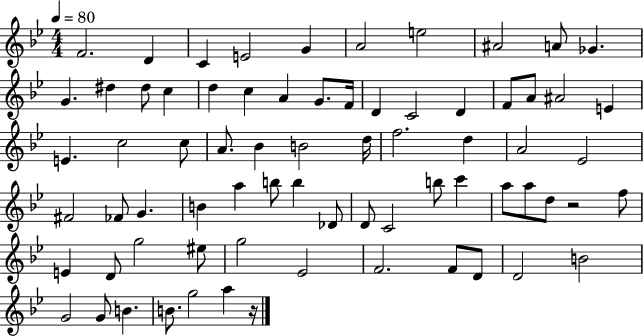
X:1
T:
M:4/4
L:1/8
Q:1/4=80
K:Bb
F6 D2 | C2 =E4 G2 | A4 =e4 | ^A4 =A _G3 |
G3 ^d2 ^d c2 | d2 c2 A2 G3/2 F/2 | D2 C4 D2 | F A ^A4 =E2 |
=E3 c4 c | A3/2 B2 =B4 d/2 | f6 d2 | A4 E4 |
^F4 _F G3 | =B2 a2 =b =b2 _D | D C4 =b c'2 | a a d z4 f |
=E2 D g4 ^e | g4 E4 | F6 F D | D4 =B4 |
G4 G =B3 | =B3/2 g4 a2 z/2 |]